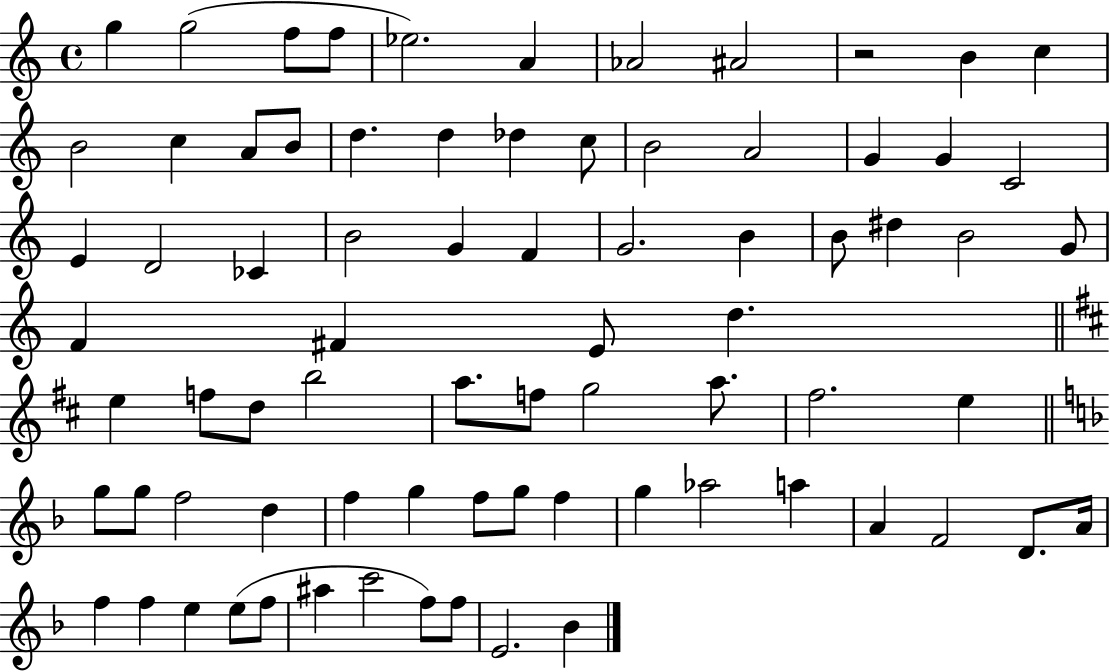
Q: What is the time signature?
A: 4/4